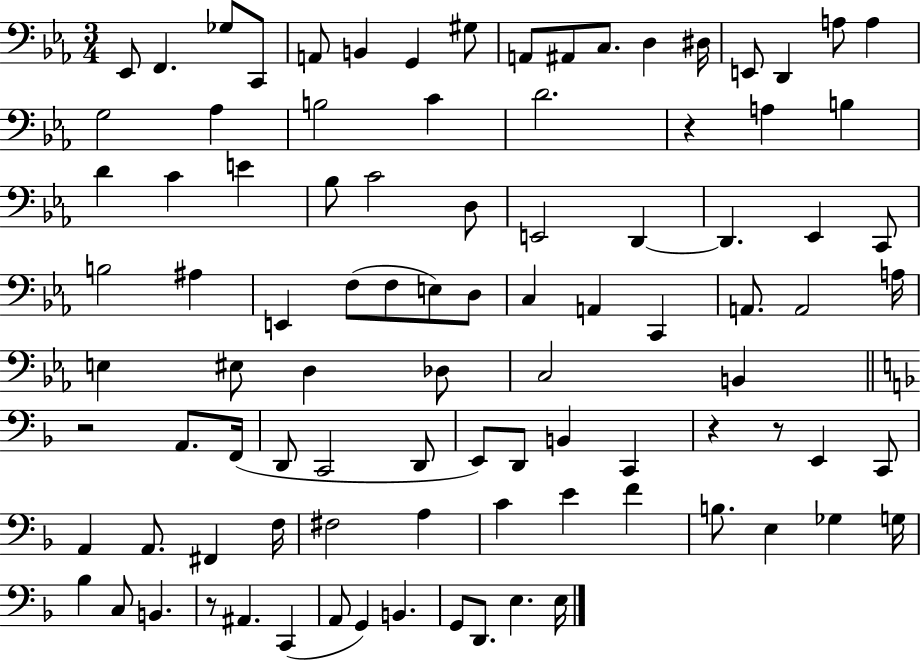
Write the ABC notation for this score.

X:1
T:
M:3/4
L:1/8
K:Eb clef=bass
E,, F,,3 _G, C,, | =A,, =B,,2 G,,2 ^G, | =A,, ^A,, C,3/2 D,2 ^D,/2 | =E,, D,,2 =A, =A,2 |
G,4 A,2 | =B,4 C2 | D6 | z2 =A,2 =B,2 |
D2 C2 =E2 | B, C4 D, | =E,,4 D,,2- | D,,3 E,,2 C,, |
=B,4 ^A,2 | =E,,2 (F, F, =E,) D, | C,2 =A,,2 C,,2 | =A,,3/2 =A,,4 =A,/2 |
=E,2 ^E, D,2 _D, | C,4 =B,,2 ||
K:F clef=bass
z4 A,,3/2 (F,,/2 | D,, C,,4 D,, | E,,) D,, =B,,2 C,,2 | z2 z E,,2 C,, |
A,,2 A,,3/2 ^F,,2 =F,/2 | ^F,4 A,2 | C2 E2 F2 | =B,3/2 E,2 _G,2 =G,/2 |
B,2 C, =B,,3 | z ^A,,3 (C,,2 | A,, G,,2) =B,,3 | G,, D,,3/2 E,3 E,/2 |]